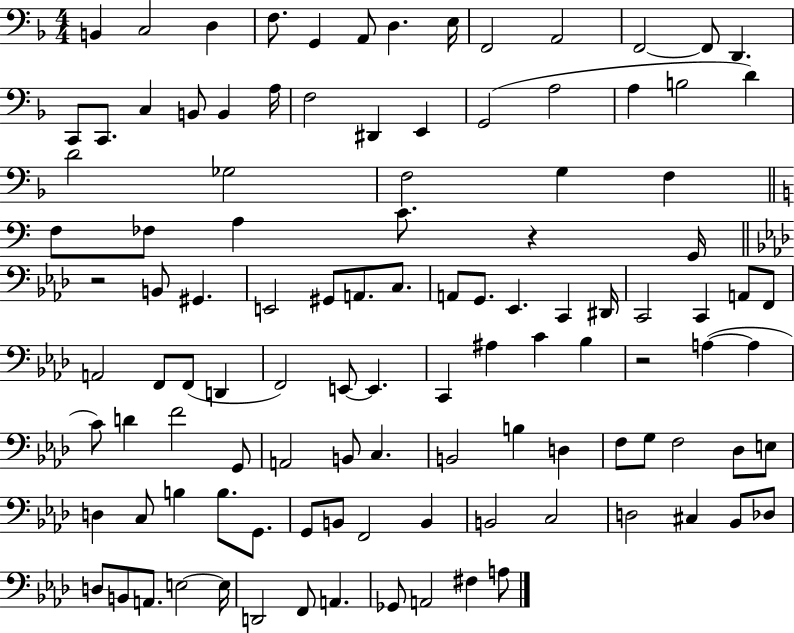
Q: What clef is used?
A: bass